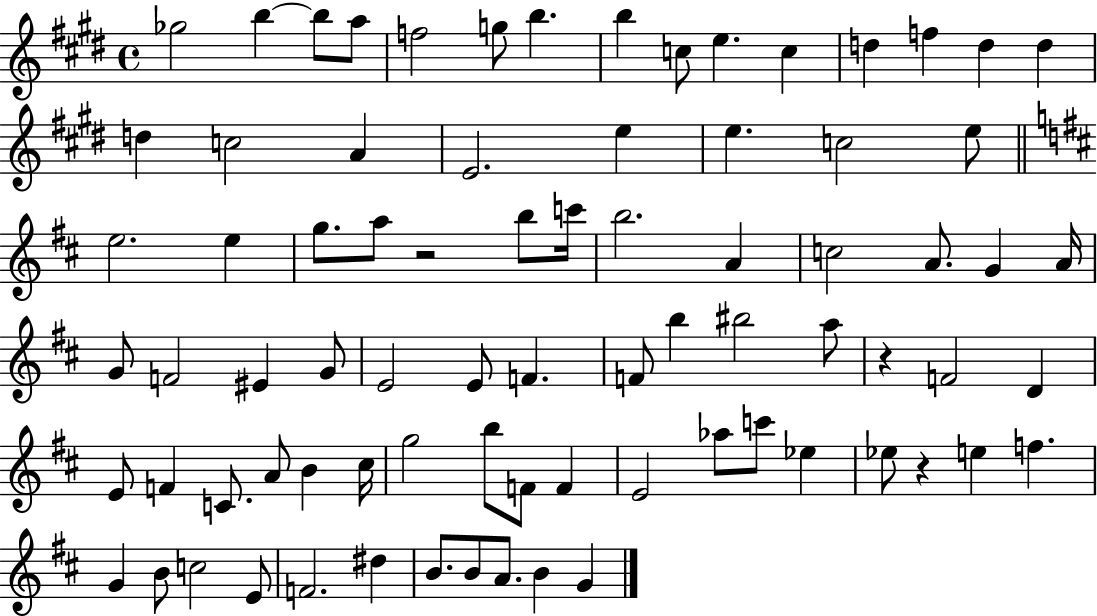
{
  \clef treble
  \time 4/4
  \defaultTimeSignature
  \key e \major
  ges''2 b''4~ b''8 a''8 | f''2 g''8 b''4. | b''4 c''8 e''4. c''4 | d''4 f''4 d''4 d''4 | \break d''4 c''2 a'4 | e'2. e''4 | e''4. c''2 e''8 | \bar "||" \break \key d \major e''2. e''4 | g''8. a''8 r2 b''8 c'''16 | b''2. a'4 | c''2 a'8. g'4 a'16 | \break g'8 f'2 eis'4 g'8 | e'2 e'8 f'4. | f'8 b''4 bis''2 a''8 | r4 f'2 d'4 | \break e'8 f'4 c'8. a'8 b'4 cis''16 | g''2 b''8 f'8 f'4 | e'2 aes''8 c'''8 ees''4 | ees''8 r4 e''4 f''4. | \break g'4 b'8 c''2 e'8 | f'2. dis''4 | b'8. b'8 a'8. b'4 g'4 | \bar "|."
}